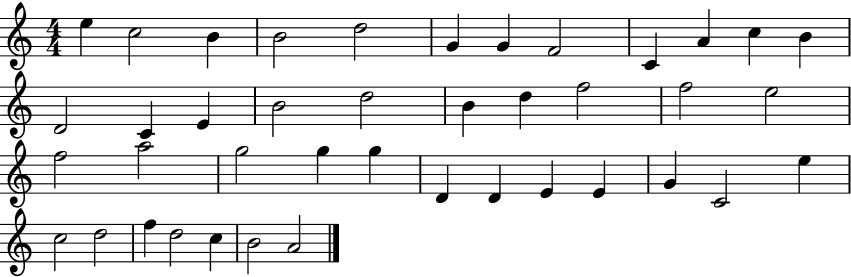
{
  \clef treble
  \numericTimeSignature
  \time 4/4
  \key c \major
  e''4 c''2 b'4 | b'2 d''2 | g'4 g'4 f'2 | c'4 a'4 c''4 b'4 | \break d'2 c'4 e'4 | b'2 d''2 | b'4 d''4 f''2 | f''2 e''2 | \break f''2 a''2 | g''2 g''4 g''4 | d'4 d'4 e'4 e'4 | g'4 c'2 e''4 | \break c''2 d''2 | f''4 d''2 c''4 | b'2 a'2 | \bar "|."
}